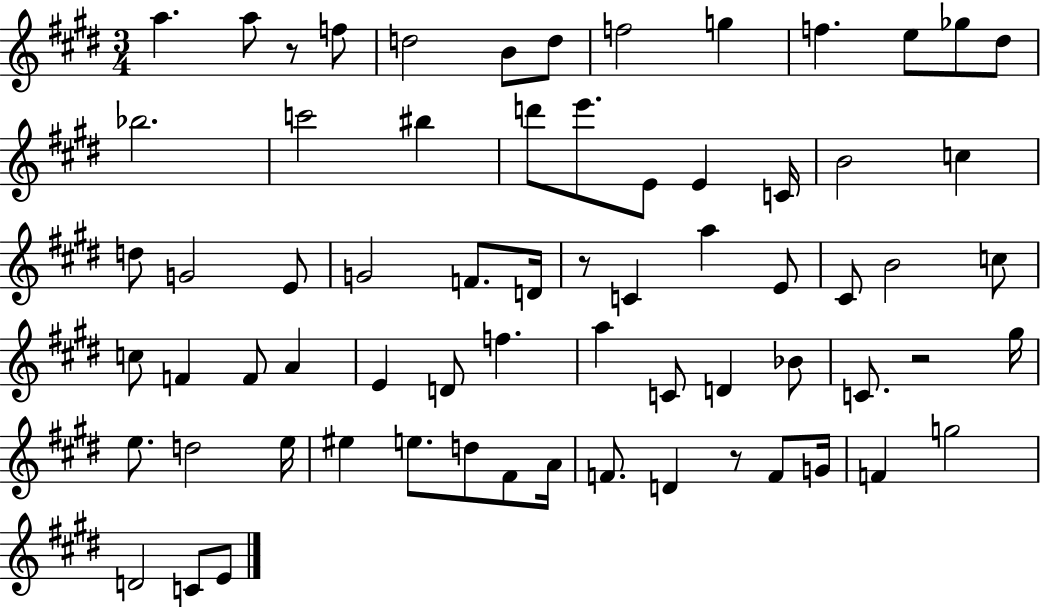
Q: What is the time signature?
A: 3/4